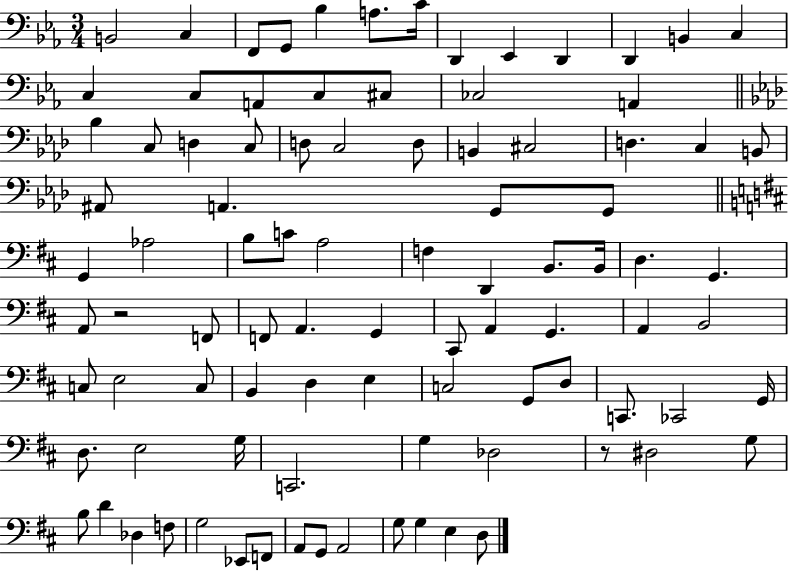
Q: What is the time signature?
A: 3/4